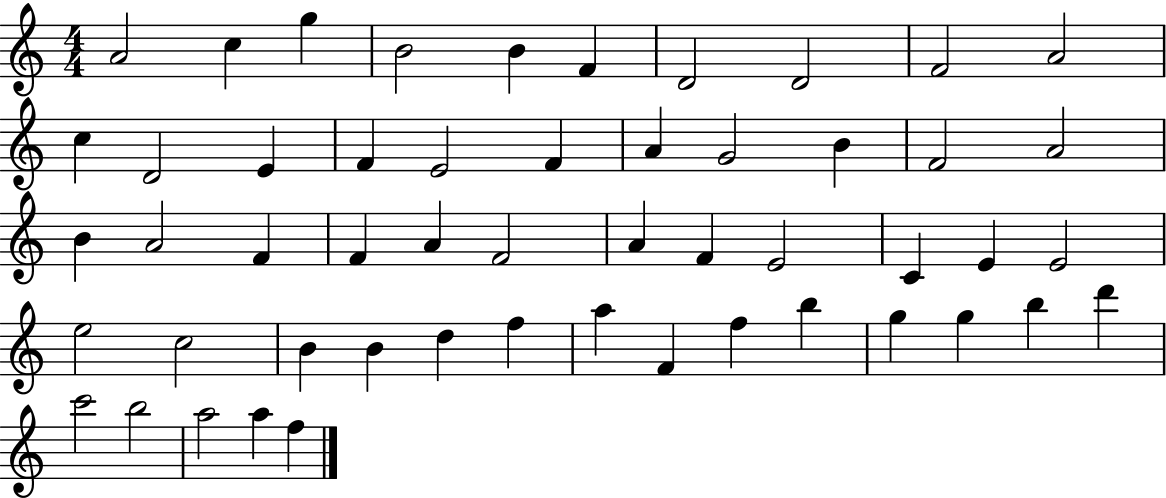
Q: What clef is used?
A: treble